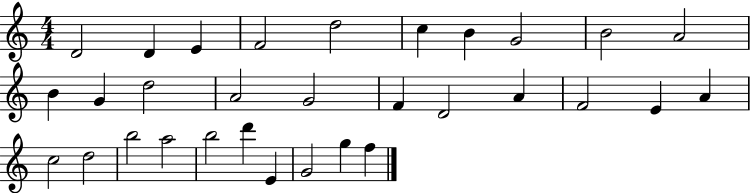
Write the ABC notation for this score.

X:1
T:
M:4/4
L:1/8
K:C
D4 D2 E2 | F4 d4 | c2 B2 G4 | B4 A4 |
B2 G2 d4 | A4 G4 | F2 D4 A2 | F4 E2 A2 |
c4 d4 | b4 a4 | b4 d'2 E2 | G4 g2 f2 |]